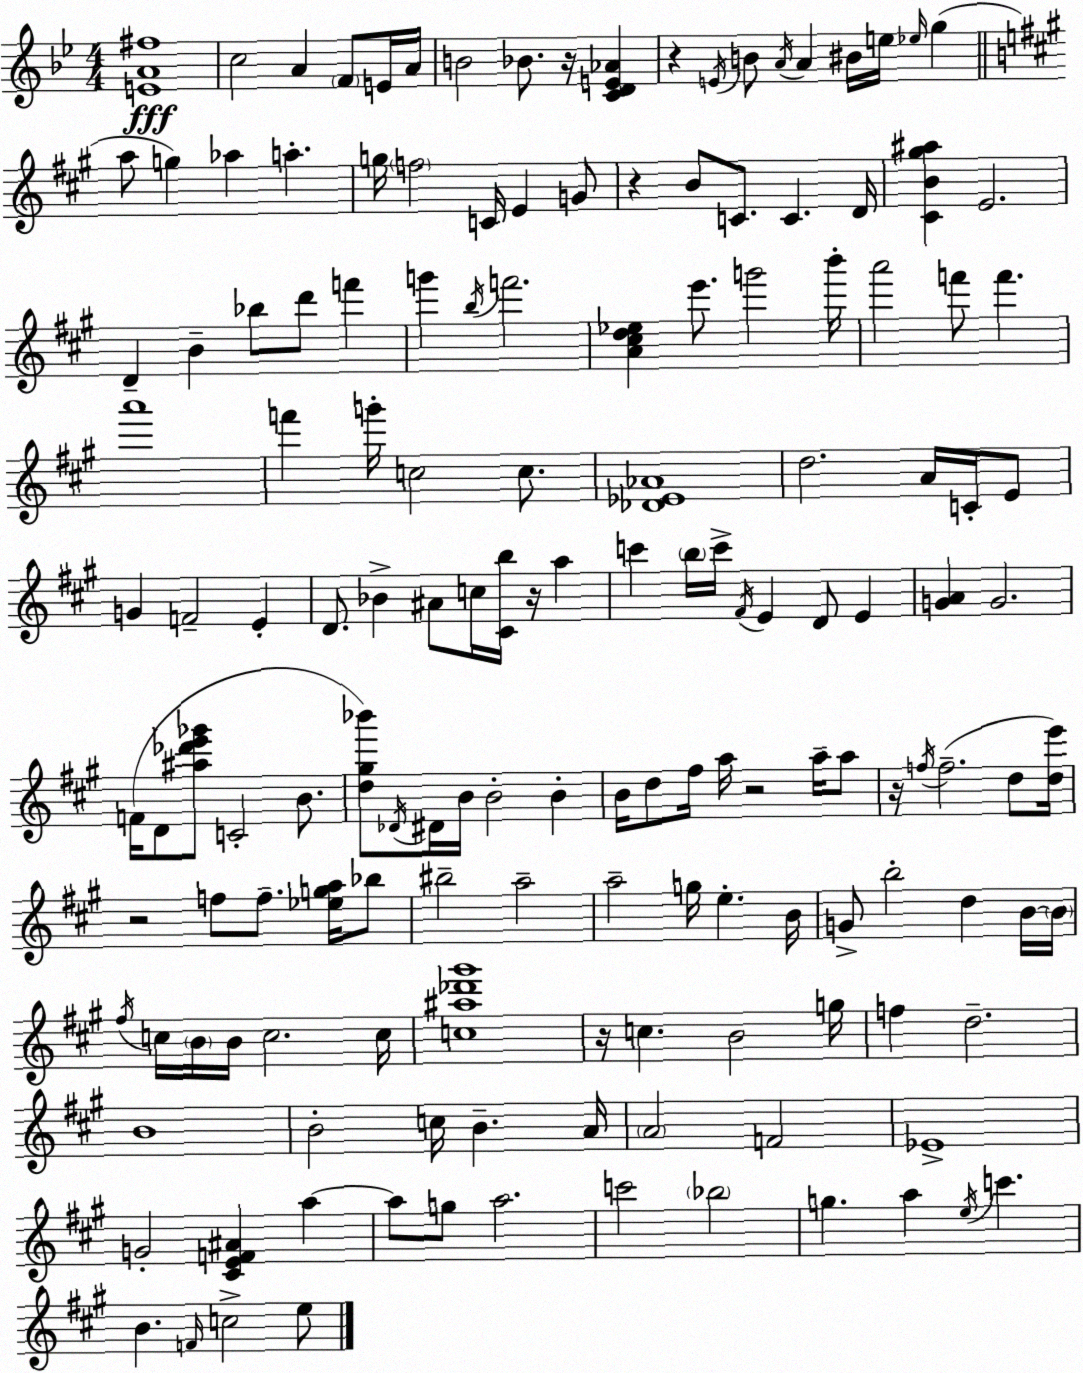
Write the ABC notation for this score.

X:1
T:
M:4/4
L:1/8
K:Gm
!fff![=EA^f]8 | c4 A2 F =E/2 A/2 | =B4 _B3/2 z/2 [CD=E_A]2 | z2 {/=E/2} =B {/A/2} A2 ^B/2 =e/2 {_e/2} (g2 ||
K:A
a =g2) _a2 .=a3 | =g/2 =f4 =C/2 E2 =G | z2 B =C3/2 =C3 D/2 | [CBg^a]2 E6 |
!tenuto!D2 !tenuto!B2 _b d' =f'2 | =g'2 {/b/2} =f'6 | [Acd_e]2 =e'3/2 =g'4 .b'/2 | a'4 =f' =f'3 |
a'8 | =f'2 .=g'/2 =c4 =c3/2 | [_D_E_A]8 | d6 A/2 .=C/2 E |
=G2 !tenuto!=F4 .E2 | D3/2 !accent!_B2 ^A =c/2 [^C=b]/2 z/2 =a2 | =c'2 b/2 !accent!=c'/2 {/F/2} E2 D E2 | [=GA]2 =G6 |
(=F/2 D [^a_d'e'_g'] .=C4 B3/2 | [dg_b']) {/_D/2} ^D/2 =B/2 .=B4 .=B2 | B/2 d f/2 a/2 z4 !tenuto!a/2 a | z/2 {/=f/2} (!tenuto!=f6 d [de']/2) |
z4 =f !tenuto!=f3/2 [_e=ga]/2 _b | !tenuto!^b4 !tenuto!a4 | !tenuto!a4 =g/2 .e3 B/2 | !accent!=G .b4 d2 B/2- B/2 |
{/f/2} =c/2 B/2 B/2 =c6 =c/2 | [=c^a_d'g']8 | z/2 =c3 B4 =g/2 | =f2 !tenuto!d6 |
B8 | .B4 =c/2 !tenuto!B3 A/2 | A4 =F4 | !accent!_E8 |
.=G4 [CE=F^A]2 =a2- | a =g a6 | =c'4 _b4 | =g3 a2 {/e/2} =c'3 |
B3 {=F/2} !accent!=c4 e |]